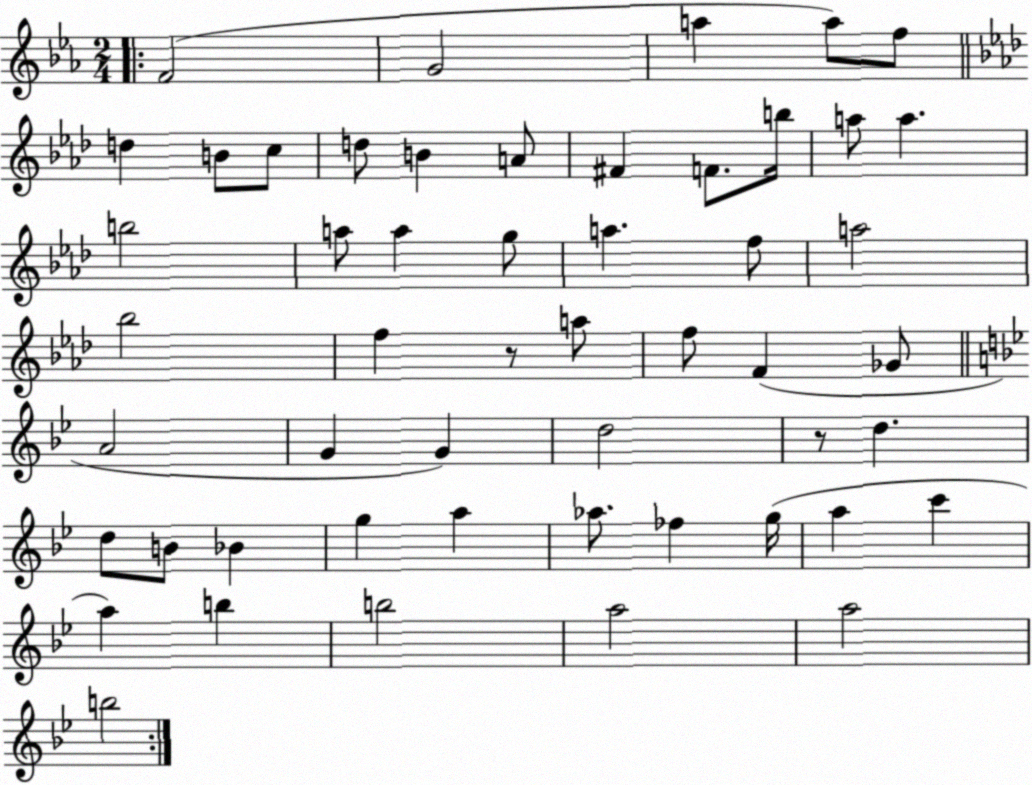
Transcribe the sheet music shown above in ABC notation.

X:1
T:
M:2/4
L:1/8
K:Eb
|: (F4 | G4 | =a2 =a) f ||
K:Ab
=d2 =B c | =d =B2 =A | ^F2 =F3/2 =b/2 | =a =a3 |
=b4 | =a =a2 g | =a3 f | =a4 |
b4 | f2 z =a | f (F2 _G ||
K:Bb
A4 | G2 G2) | d4 | z d3 |
d =B _B2 | g2 a2 | _a3/2 _f2 (g/2 | a2 c'2 |
a2) =b2 | =b4 | a4 | a4 |
=b4 :|